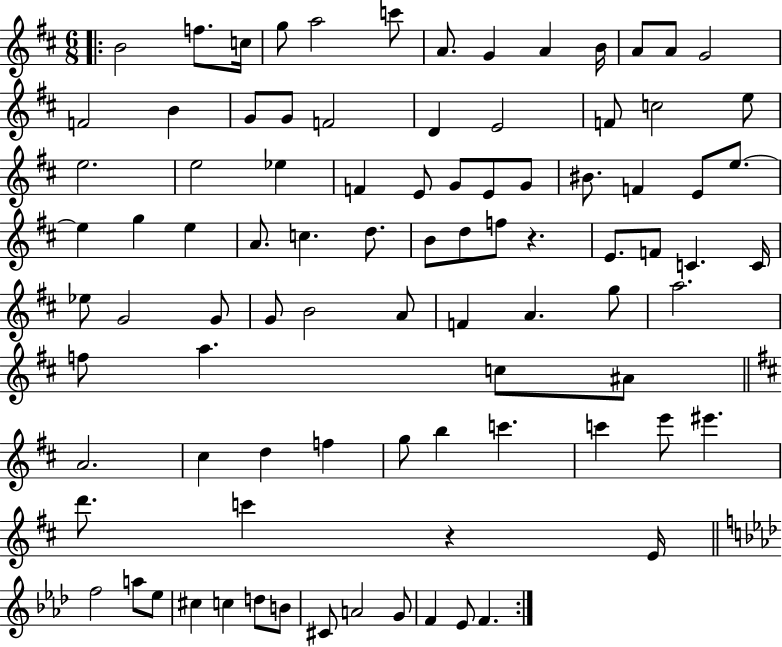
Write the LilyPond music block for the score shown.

{
  \clef treble
  \numericTimeSignature
  \time 6/8
  \key d \major
  \repeat volta 2 { \bar ".|:" b'2 f''8. c''16 | g''8 a''2 c'''8 | a'8. g'4 a'4 b'16 | a'8 a'8 g'2 | \break f'2 b'4 | g'8 g'8 f'2 | d'4 e'2 | f'8 c''2 e''8 | \break e''2. | e''2 ees''4 | f'4 e'8 g'8 e'8 g'8 | bis'8. f'4 e'8 e''8.~ | \break e''4 g''4 e''4 | a'8. c''4. d''8. | b'8 d''8 f''8 r4. | e'8. f'8 c'4. c'16 | \break ees''8 g'2 g'8 | g'8 b'2 a'8 | f'4 a'4. g''8 | a''2. | \break f''8 a''4. c''8 ais'8 | \bar "||" \break \key b \minor a'2. | cis''4 d''4 f''4 | g''8 b''4 c'''4. | c'''4 e'''8 eis'''4. | \break d'''8. c'''4 r4 e'16 | \bar "||" \break \key aes \major f''2 a''8 ees''8 | cis''4 c''4 d''8 b'8 | cis'8 a'2 g'8 | f'4 ees'8 f'4. | \break }
}